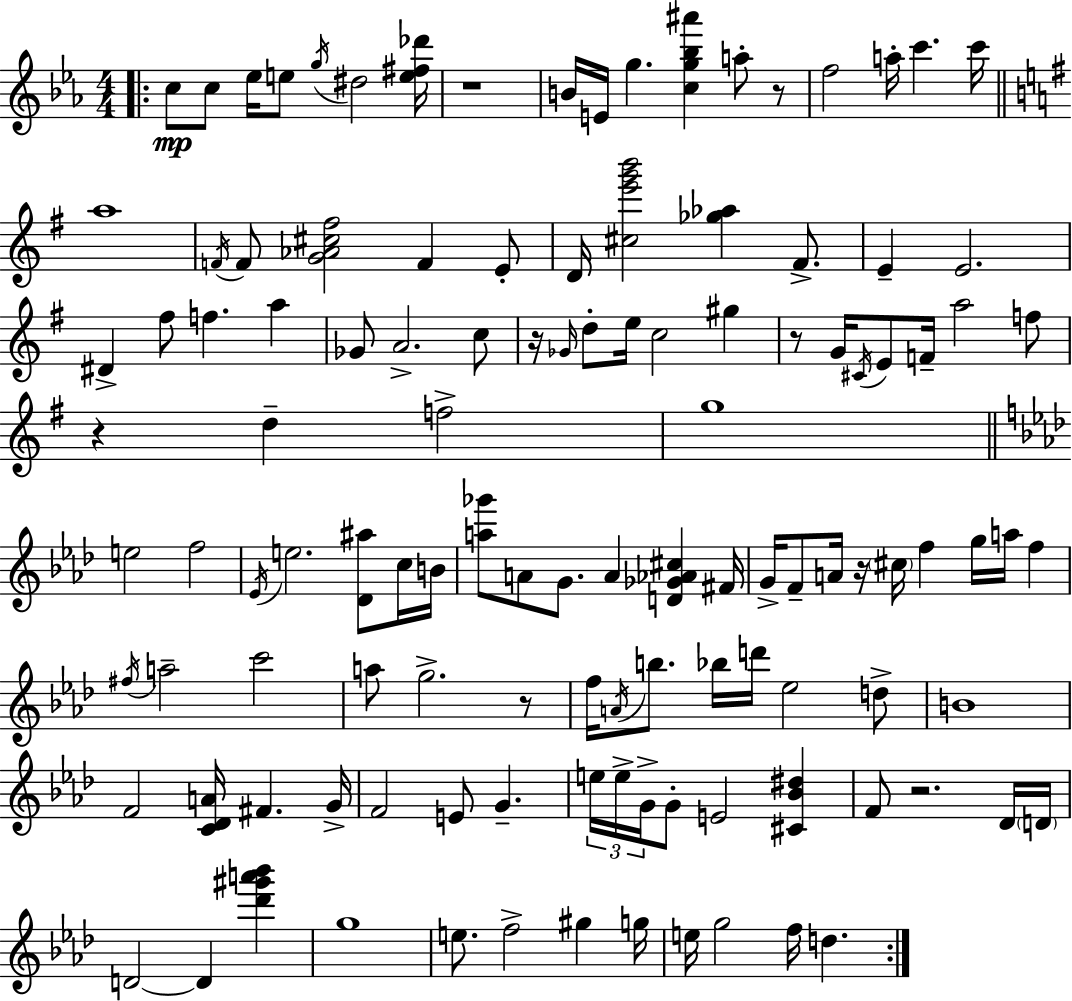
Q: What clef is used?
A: treble